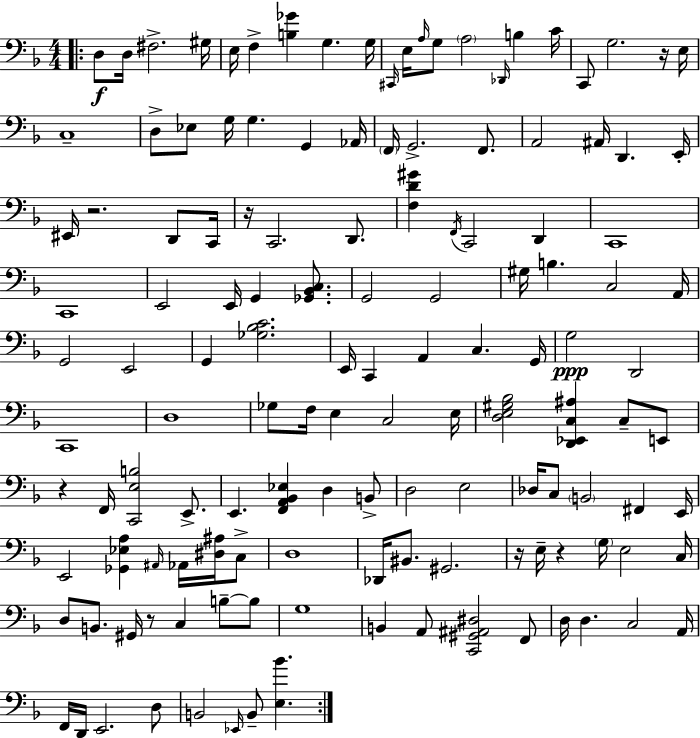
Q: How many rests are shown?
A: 7